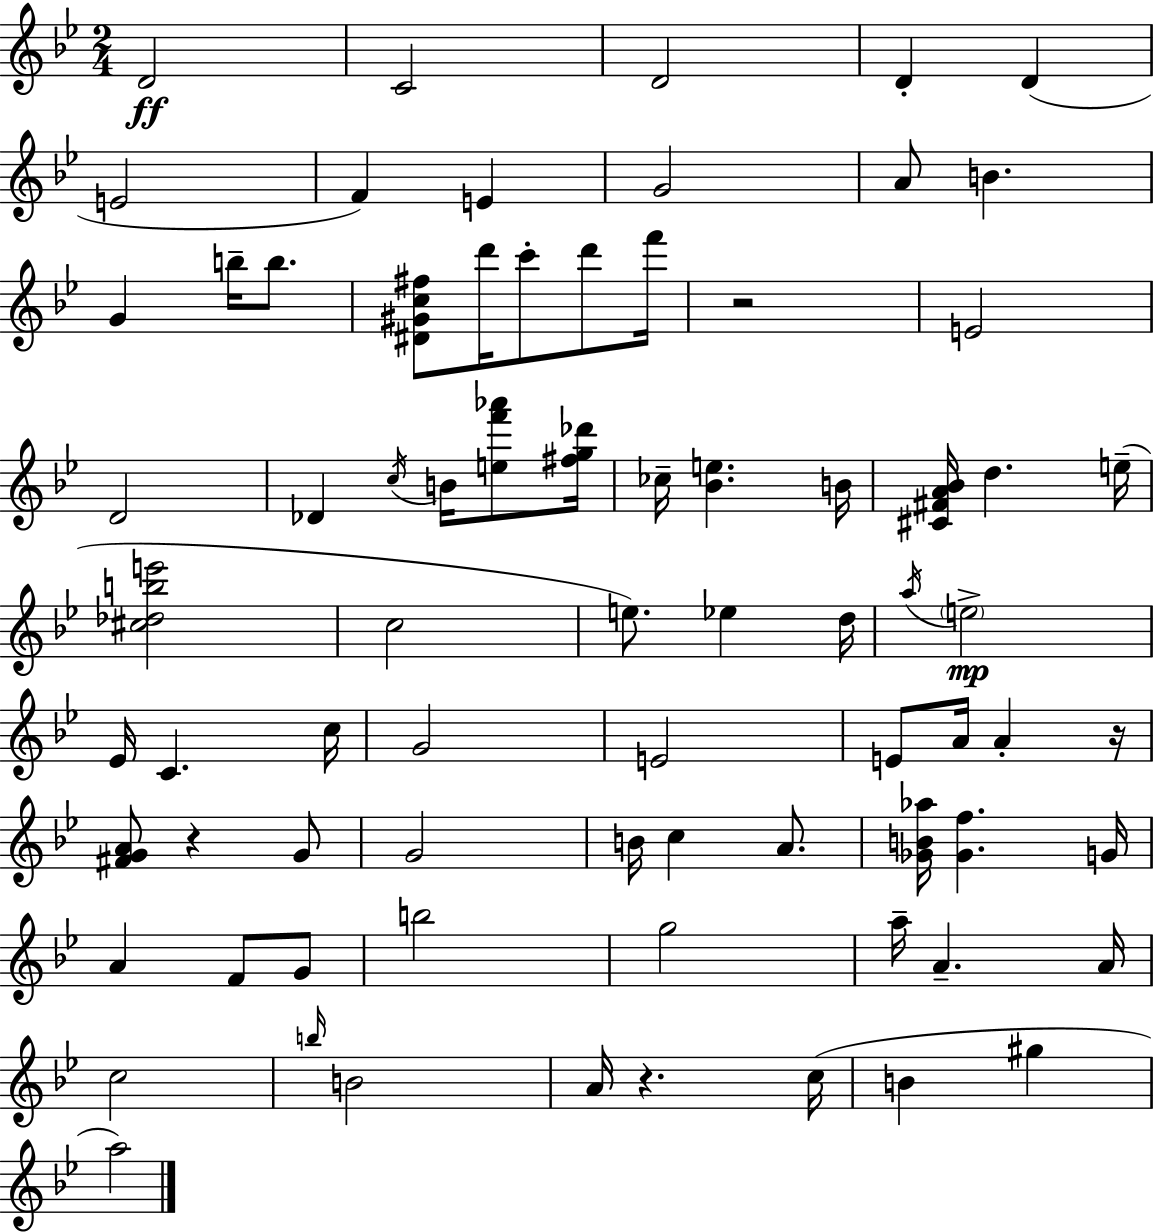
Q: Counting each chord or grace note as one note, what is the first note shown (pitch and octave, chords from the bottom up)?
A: D4